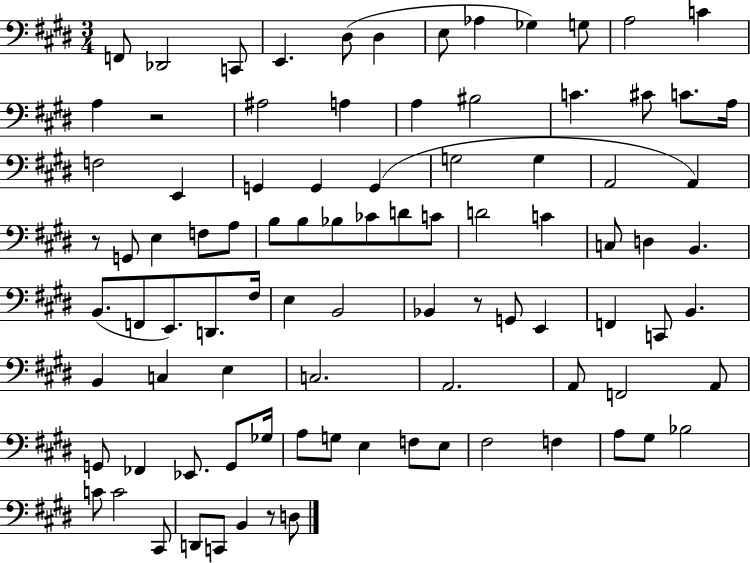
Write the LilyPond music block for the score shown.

{
  \clef bass
  \numericTimeSignature
  \time 3/4
  \key e \major
  f,8 des,2 c,8 | e,4. dis8( dis4 | e8 aes4 ges4) g8 | a2 c'4 | \break a4 r2 | ais2 a4 | a4 bis2 | c'4. cis'8 c'8. a16 | \break f2 e,4 | g,4 g,4 g,4( | g2 g4 | a,2 a,4) | \break r8 g,8 e4 f8 a8 | b8 b8 bes8 ces'8 d'8 c'8 | d'2 c'4 | c8 d4 b,4. | \break b,8.( f,8 e,8.) d,8. fis16 | e4 b,2 | bes,4 r8 g,8 e,4 | f,4 c,8 b,4. | \break b,4 c4 e4 | c2. | a,2. | a,8 f,2 a,8 | \break g,8 fes,4 ees,8. g,8 ges16 | a8 g8 e4 f8 e8 | fis2 f4 | a8 gis8 bes2 | \break c'8 c'2 cis,8 | d,8 c,8 b,4 r8 d8 | \bar "|."
}